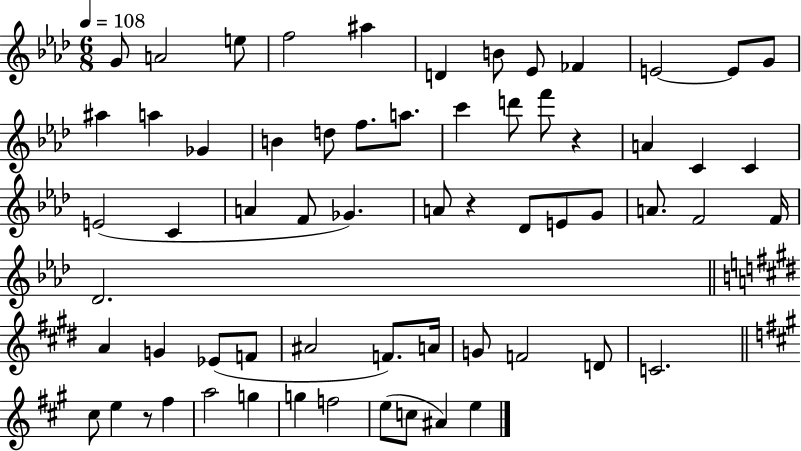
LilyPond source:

{
  \clef treble
  \numericTimeSignature
  \time 6/8
  \key aes \major
  \tempo 4 = 108
  g'8 a'2 e''8 | f''2 ais''4 | d'4 b'8 ees'8 fes'4 | e'2~ e'8 g'8 | \break ais''4 a''4 ges'4 | b'4 d''8 f''8. a''8. | c'''4 d'''8 f'''8 r4 | a'4 c'4 c'4 | \break e'2( c'4 | a'4 f'8 ges'4.) | a'8 r4 des'8 e'8 g'8 | a'8. f'2 f'16 | \break des'2. | \bar "||" \break \key e \major a'4 g'4 ees'8( f'8 | ais'2 f'8.) a'16 | g'8 f'2 d'8 | c'2. | \break \bar "||" \break \key a \major cis''8 e''4 r8 fis''4 | a''2 g''4 | g''4 f''2 | e''8( c''8 ais'4) e''4 | \break \bar "|."
}